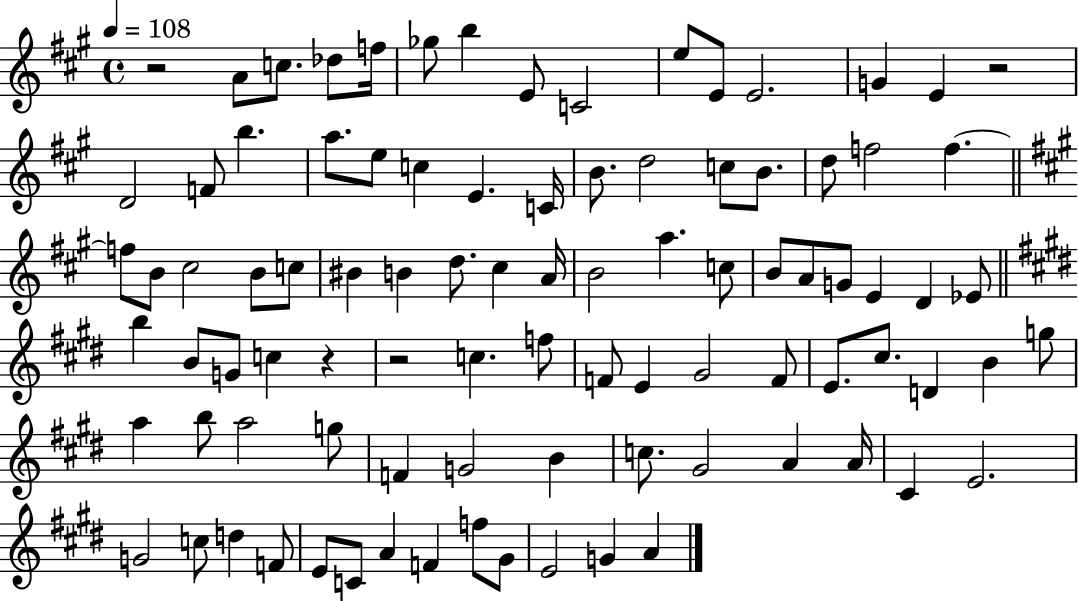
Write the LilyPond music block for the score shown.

{
  \clef treble
  \time 4/4
  \defaultTimeSignature
  \key a \major
  \tempo 4 = 108
  r2 a'8 c''8. des''8 f''16 | ges''8 b''4 e'8 c'2 | e''8 e'8 e'2. | g'4 e'4 r2 | \break d'2 f'8 b''4. | a''8. e''8 c''4 e'4. c'16 | b'8. d''2 c''8 b'8. | d''8 f''2 f''4.~ | \break \bar "||" \break \key a \major f''8 b'8 cis''2 b'8 c''8 | bis'4 b'4 d''8. cis''4 a'16 | b'2 a''4. c''8 | b'8 a'8 g'8 e'4 d'4 ees'8 | \break \bar "||" \break \key e \major b''4 b'8 g'8 c''4 r4 | r2 c''4. f''8 | f'8 e'4 gis'2 f'8 | e'8. cis''8. d'4 b'4 g''8 | \break a''4 b''8 a''2 g''8 | f'4 g'2 b'4 | c''8. gis'2 a'4 a'16 | cis'4 e'2. | \break g'2 c''8 d''4 f'8 | e'8 c'8 a'4 f'4 f''8 gis'8 | e'2 g'4 a'4 | \bar "|."
}